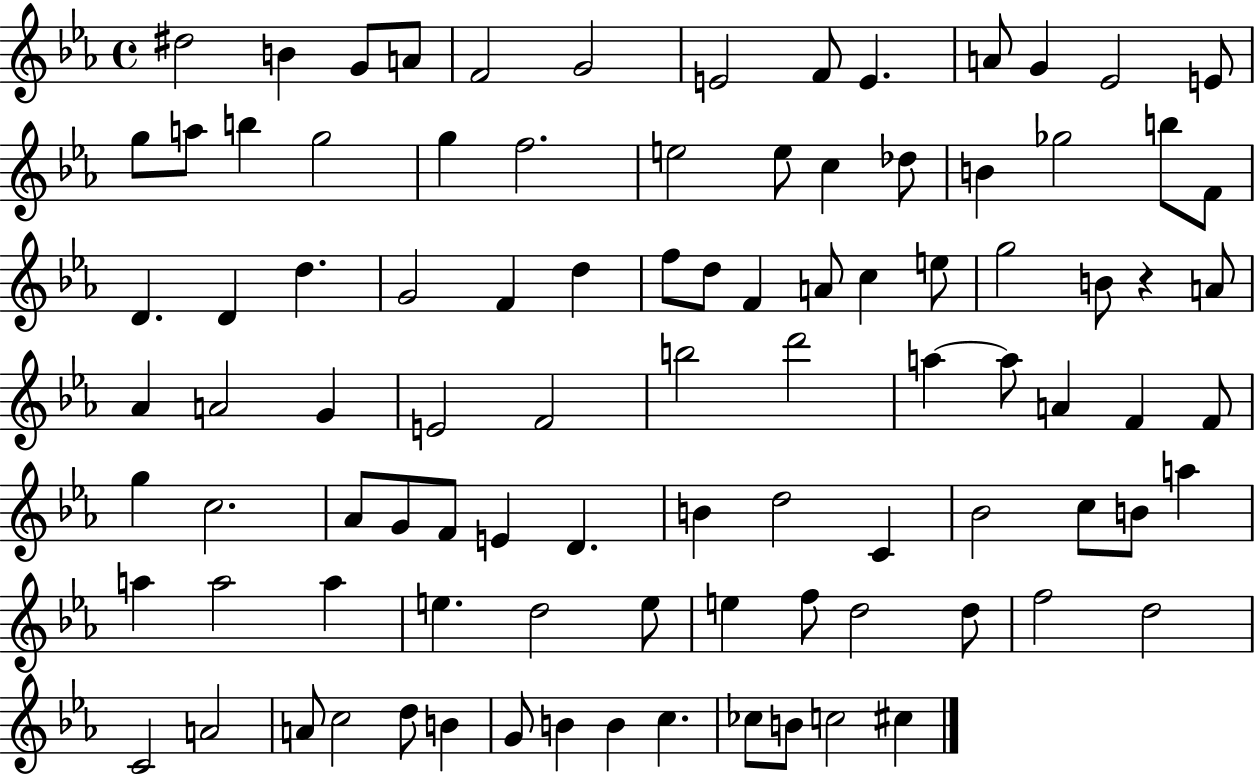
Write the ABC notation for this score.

X:1
T:
M:C
L:1/8
K:Eb
^d4 =B2 G =A | F4 G4 | =E4 F =E3 | =A G2 E4 =E |
g =a =b2 g4 | g2 f6 | =e4 =e c2 _d | =B2 _g4 =b F |
D3 D2 d3 | G4 F2 d2 | f d F2 =A c2 =e | g4 =B z2 =A |
A2 =A4 G2 | =E4 F4 | =b4 d'4 | =a2- =a =A2 F2 F |
g2 c6 | A G F =E2 D3 | =B2 d4 C2 | B4 c =B =a2 |
=a2 =a4 =a2 | =e3 d4 =e | =e2 f d4 d | f4 d4 |
C4 =A4 | =A c4 d =B2 | G =B2 =B2 c3 | _c =B =c4 ^c2 |]